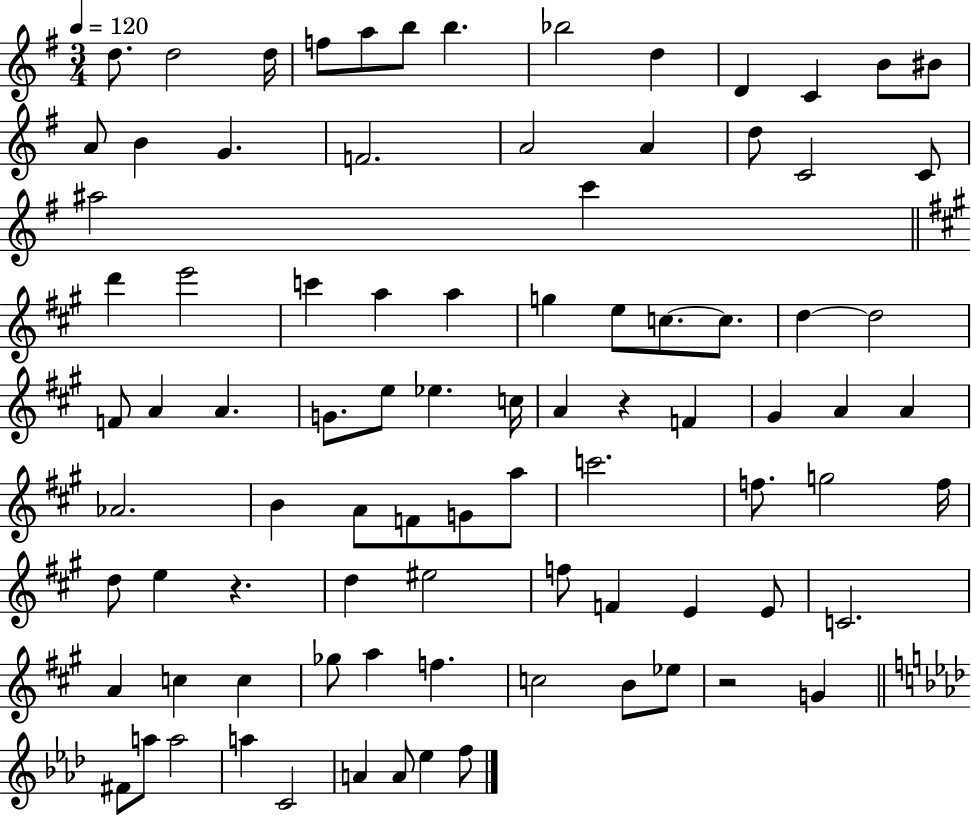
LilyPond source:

{
  \clef treble
  \numericTimeSignature
  \time 3/4
  \key g \major
  \tempo 4 = 120
  d''8. d''2 d''16 | f''8 a''8 b''8 b''4. | bes''2 d''4 | d'4 c'4 b'8 bis'8 | \break a'8 b'4 g'4. | f'2. | a'2 a'4 | d''8 c'2 c'8 | \break ais''2 c'''4 | \bar "||" \break \key a \major d'''4 e'''2 | c'''4 a''4 a''4 | g''4 e''8 c''8.~ c''8. | d''4~ d''2 | \break f'8 a'4 a'4. | g'8. e''8 ees''4. c''16 | a'4 r4 f'4 | gis'4 a'4 a'4 | \break aes'2. | b'4 a'8 f'8 g'8 a''8 | c'''2. | f''8. g''2 f''16 | \break d''8 e''4 r4. | d''4 eis''2 | f''8 f'4 e'4 e'8 | c'2. | \break a'4 c''4 c''4 | ges''8 a''4 f''4. | c''2 b'8 ees''8 | r2 g'4 | \break \bar "||" \break \key aes \major fis'8 a''8 a''2 | a''4 c'2 | a'4 a'8 ees''4 f''8 | \bar "|."
}